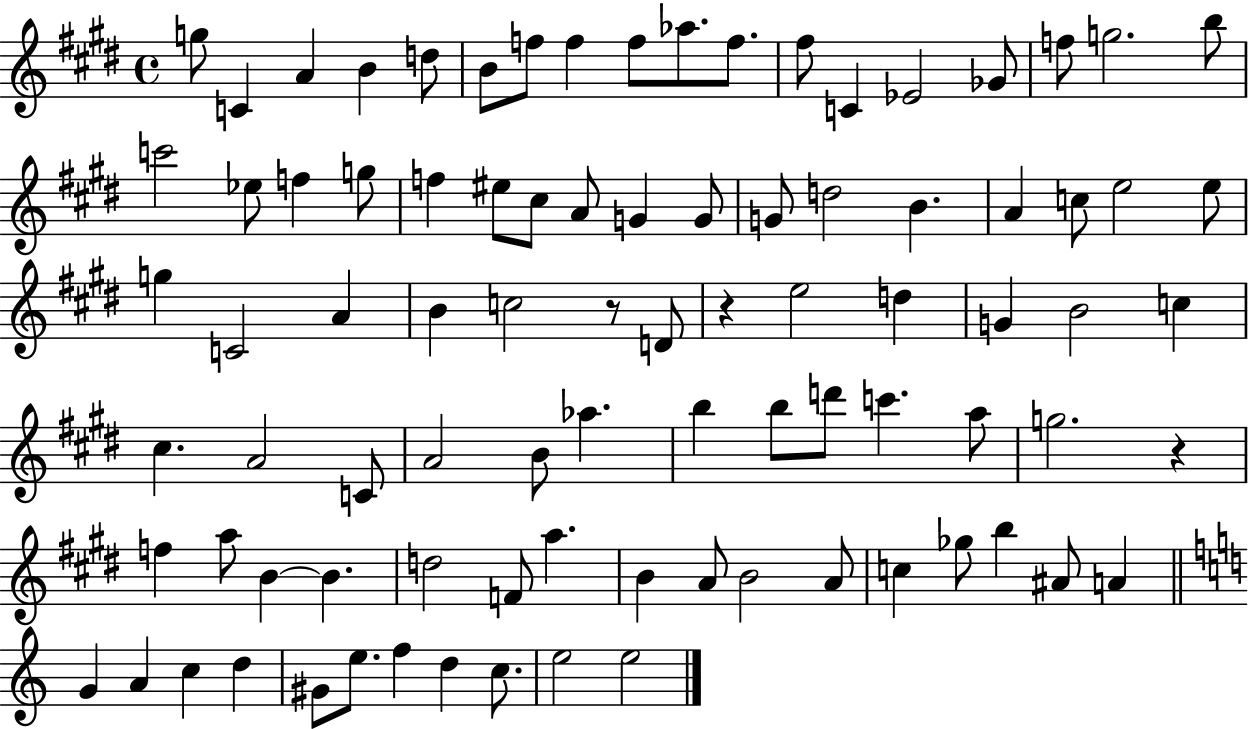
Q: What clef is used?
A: treble